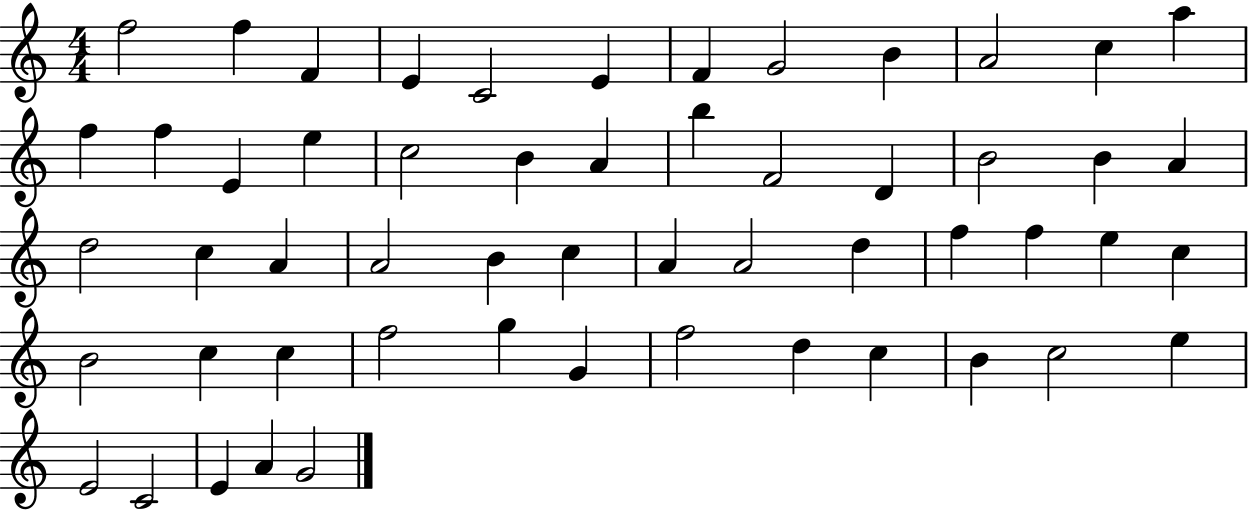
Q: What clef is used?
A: treble